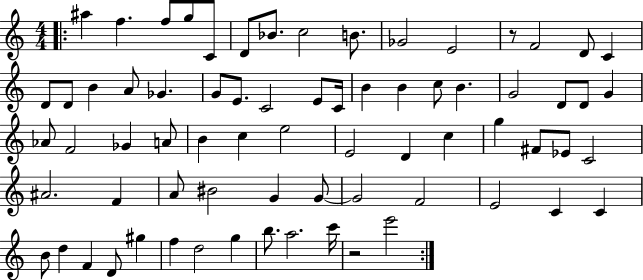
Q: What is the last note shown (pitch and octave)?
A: E6